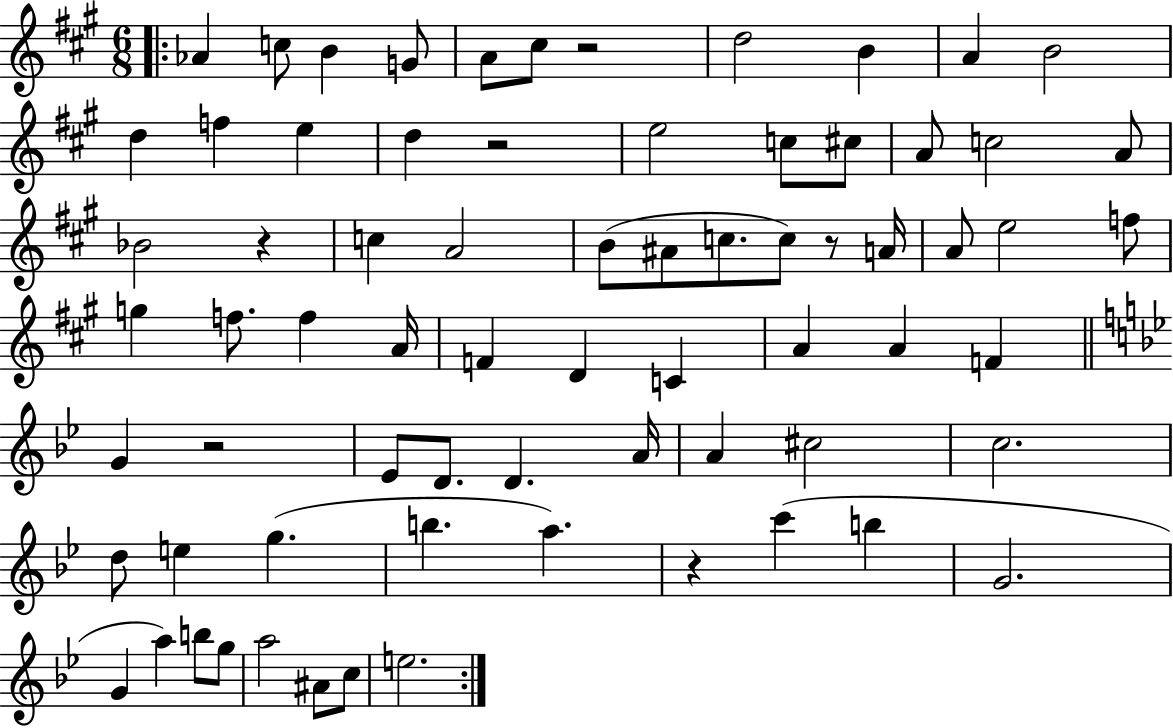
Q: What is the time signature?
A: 6/8